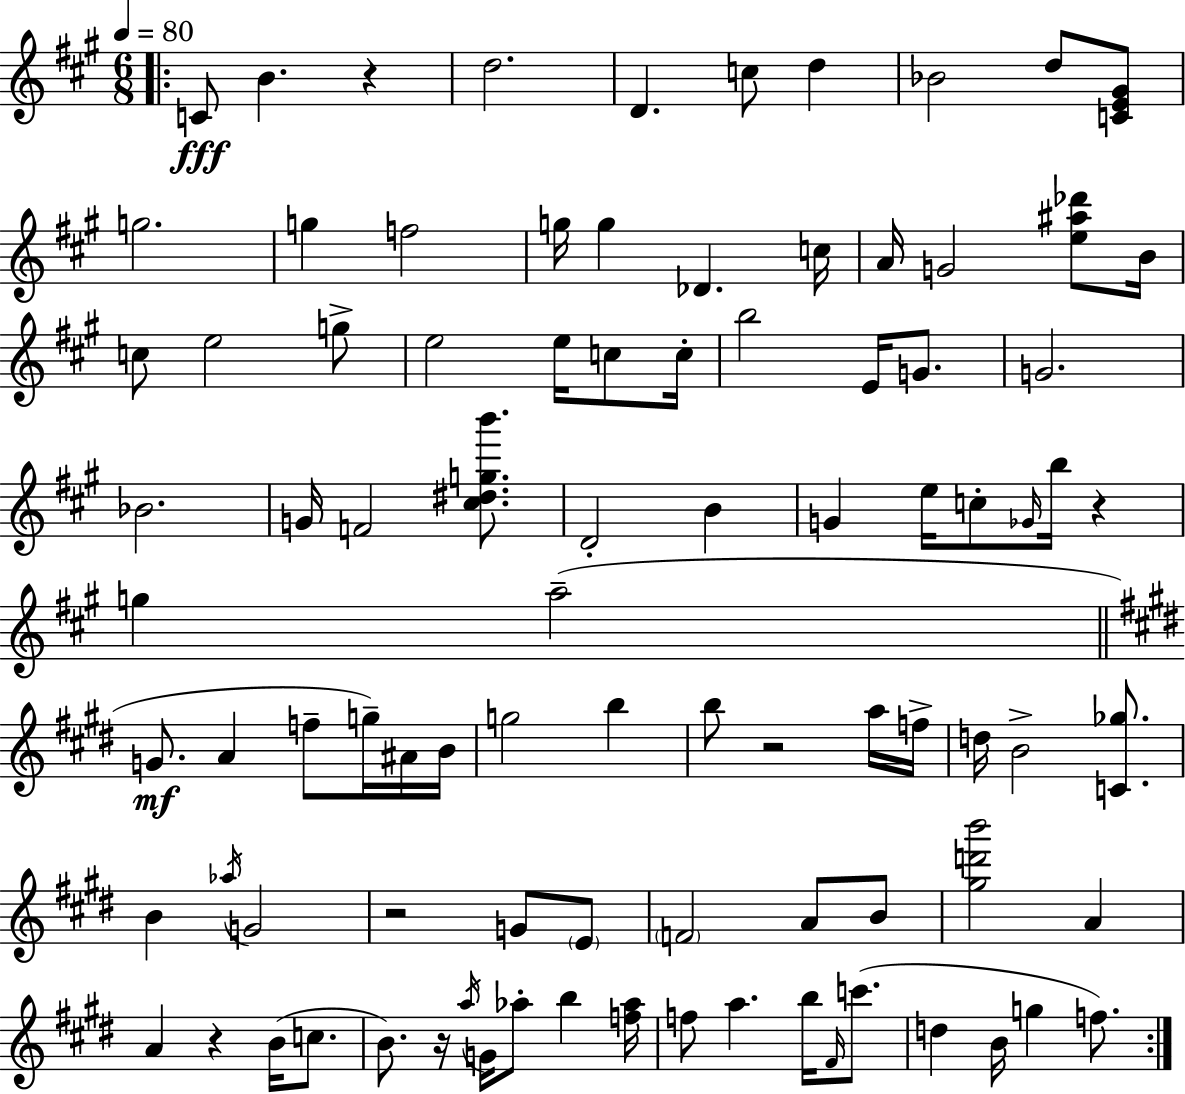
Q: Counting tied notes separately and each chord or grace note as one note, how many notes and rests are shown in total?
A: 92